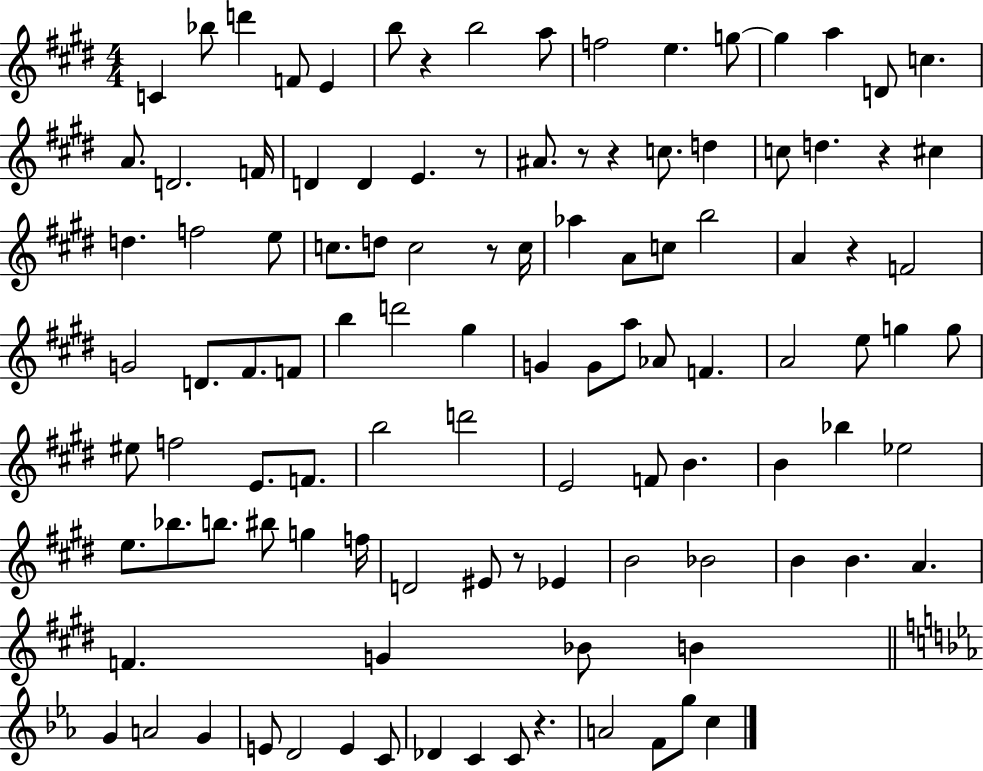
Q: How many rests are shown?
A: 9